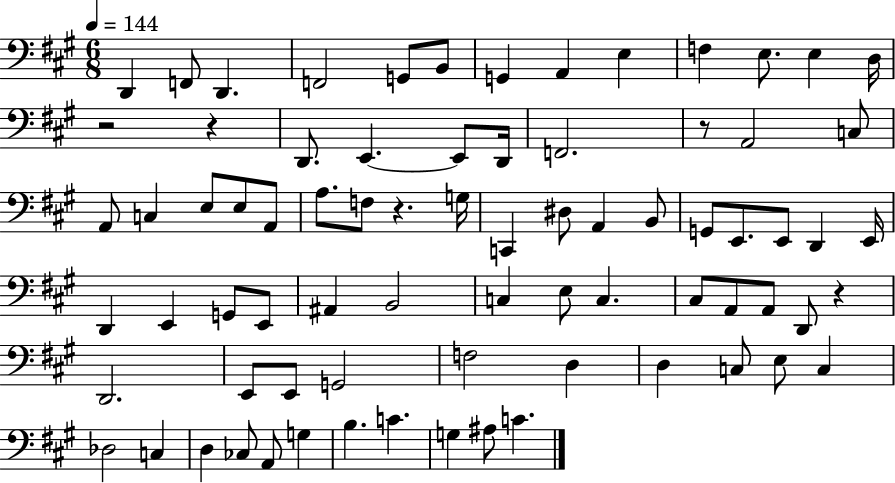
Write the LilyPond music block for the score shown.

{
  \clef bass
  \numericTimeSignature
  \time 6/8
  \key a \major
  \tempo 4 = 144
  d,4 f,8 d,4. | f,2 g,8 b,8 | g,4 a,4 e4 | f4 e8. e4 d16 | \break r2 r4 | d,8. e,4.~ e,8 d,16 | f,2. | r8 a,2 c8 | \break a,8 c4 e8 e8 a,8 | a8. f8 r4. g16 | c,4 dis8 a,4 b,8 | g,8 e,8. e,8 d,4 e,16 | \break d,4 e,4 g,8 e,8 | ais,4 b,2 | c4 e8 c4. | cis8 a,8 a,8 d,8 r4 | \break d,2. | e,8 e,8 g,2 | f2 d4 | d4 c8 e8 c4 | \break des2 c4 | d4 ces8 a,8 g4 | b4. c'4. | g4 ais8 c'4. | \break \bar "|."
}